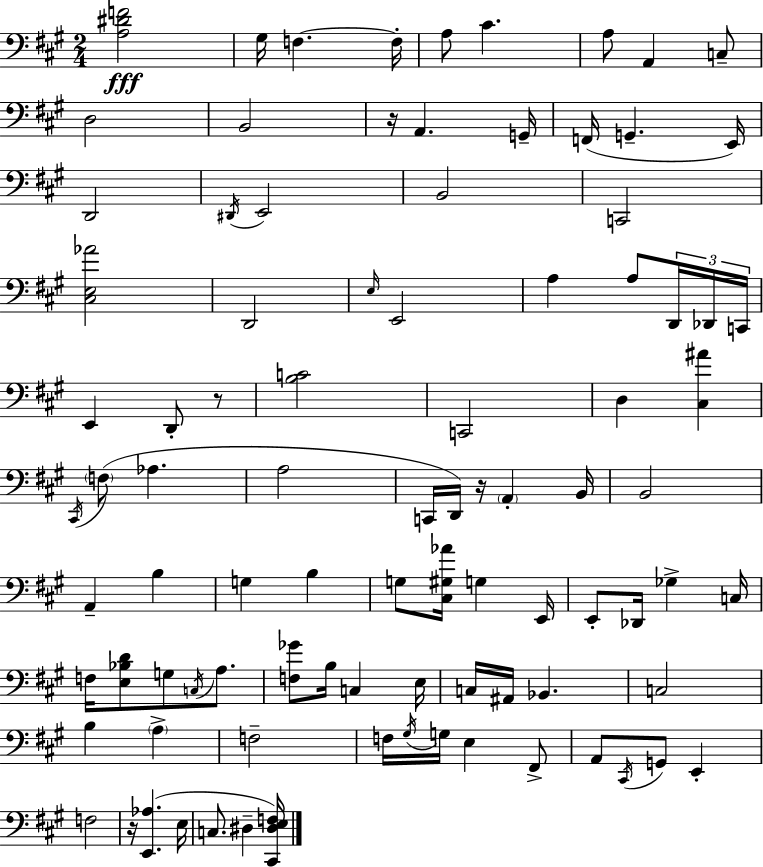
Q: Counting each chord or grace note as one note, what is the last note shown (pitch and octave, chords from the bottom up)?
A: [C#2,D#3,E3,F3]